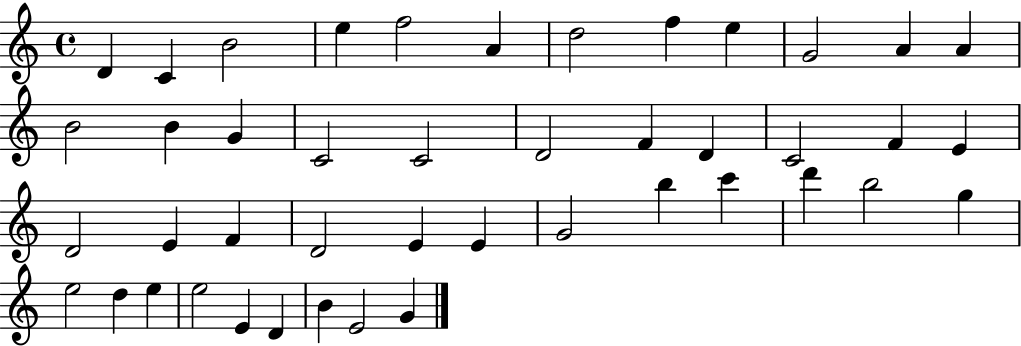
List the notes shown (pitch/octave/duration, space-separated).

D4/q C4/q B4/h E5/q F5/h A4/q D5/h F5/q E5/q G4/h A4/q A4/q B4/h B4/q G4/q C4/h C4/h D4/h F4/q D4/q C4/h F4/q E4/q D4/h E4/q F4/q D4/h E4/q E4/q G4/h B5/q C6/q D6/q B5/h G5/q E5/h D5/q E5/q E5/h E4/q D4/q B4/q E4/h G4/q